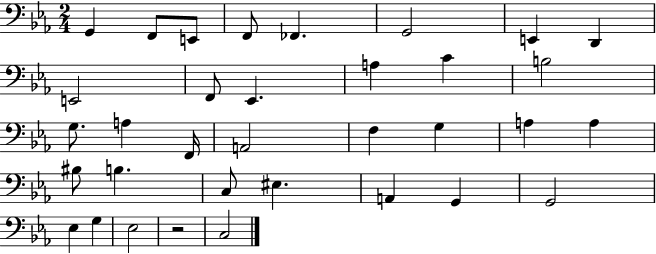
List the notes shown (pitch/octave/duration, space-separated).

G2/q F2/e E2/e F2/e Fb2/q. G2/h E2/q D2/q E2/h F2/e Eb2/q. A3/q C4/q B3/h G3/e. A3/q F2/s A2/h F3/q G3/q A3/q A3/q B#3/e B3/q. C3/e E#3/q. A2/q G2/q G2/h Eb3/q G3/q Eb3/h R/h C3/h